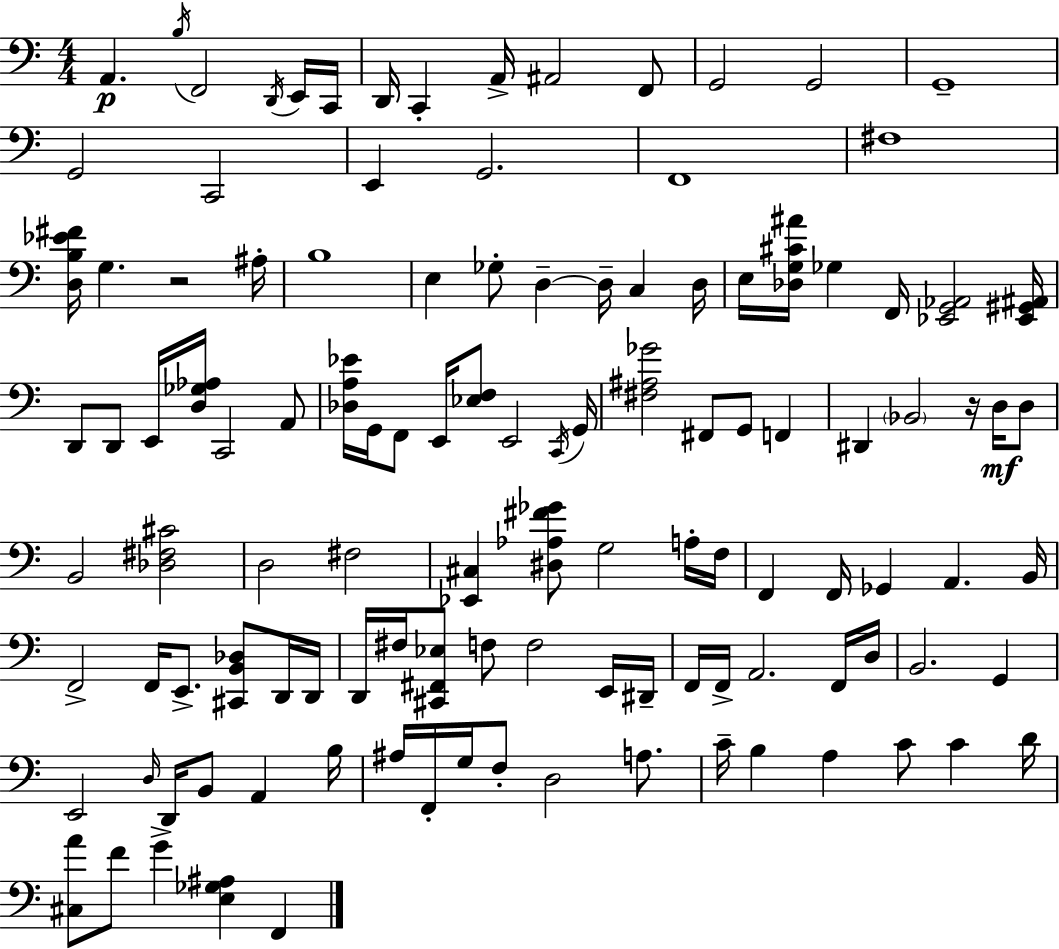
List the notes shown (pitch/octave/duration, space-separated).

A2/q. {B3/s} F2/h {D2/s} E2/s C2/s D2/s C2/q A2/s A#2/h F2/e G2/h G2/h G2/w G2/h C2/h E2/q G2/h. F2/w F#3/w [D3,B3,Eb4,F#4]/s G3/q. R/h A#3/s B3/w E3/q Gb3/e D3/q D3/s C3/q D3/s E3/s [Db3,G3,C#4,A#4]/s Gb3/q F2/s [Eb2,G2,Ab2]/h [Eb2,G#2,A#2]/s D2/e D2/e E2/s [D3,Gb3,Ab3]/s C2/h A2/e [Db3,A3,Eb4]/s G2/s F2/e E2/s [Eb3,F3]/e E2/h {C2/s} G2/s [F#3,A#3,Gb4]/h F#2/e G2/e F2/q D#2/q Bb2/h R/s D3/s D3/e B2/h [Db3,F#3,C#4]/h D3/h F#3/h [Eb2,C#3]/q [D#3,Ab3,F#4,Gb4]/e G3/h A3/s F3/s F2/q F2/s Gb2/q A2/q. B2/s F2/h F2/s E2/e. [C#2,B2,Db3]/e D2/s D2/s D2/s F#3/s [C#2,F#2,Eb3]/e F3/e F3/h E2/s D#2/s F2/s F2/s A2/h. F2/s D3/s B2/h. G2/q E2/h {D3/s} D2/s B2/e A2/q B3/s A#3/s F2/s G3/s F3/e D3/h A3/e. C4/s B3/q A3/q C4/e C4/q D4/s [C#3,A4]/e F4/e G4/q [E3,Gb3,A#3]/q F2/q